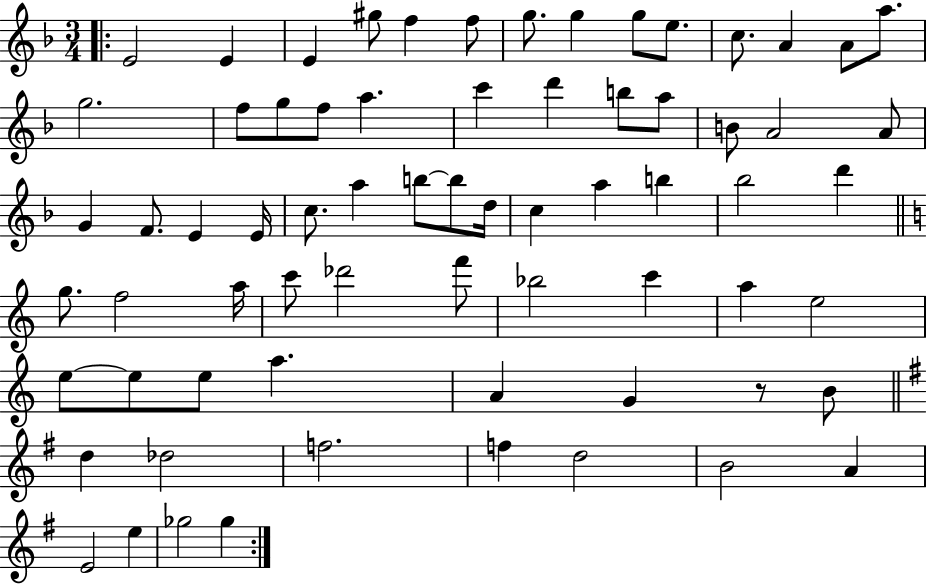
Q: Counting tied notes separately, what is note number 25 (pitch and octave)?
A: A4